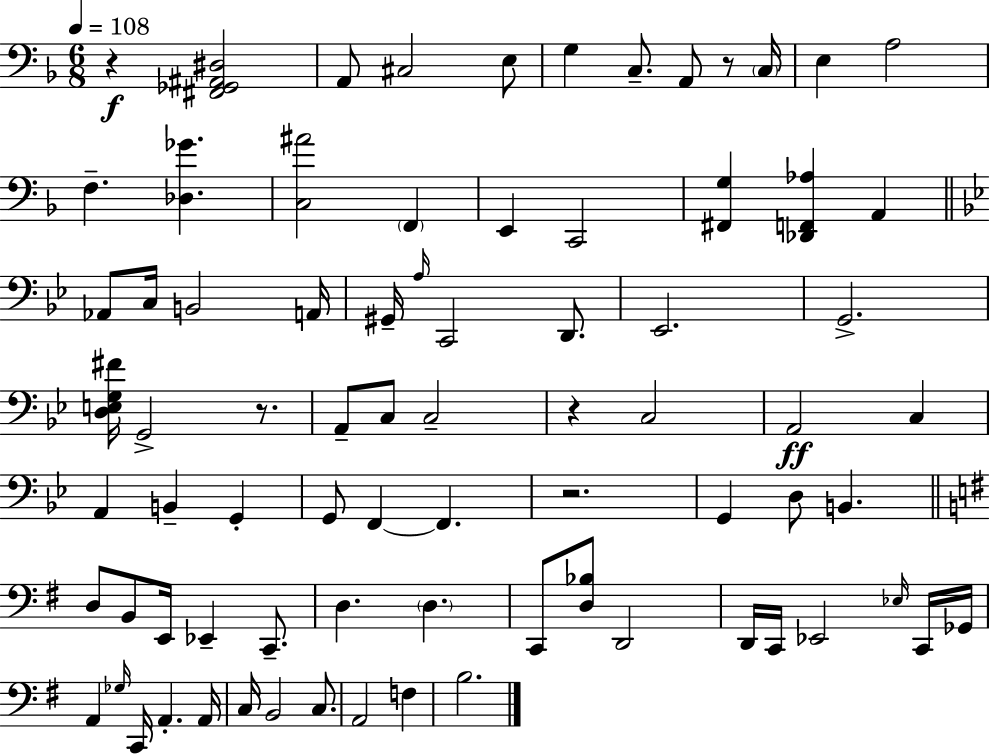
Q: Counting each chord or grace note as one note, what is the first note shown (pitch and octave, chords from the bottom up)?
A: [F#2,Gb2,A#2,D#3]